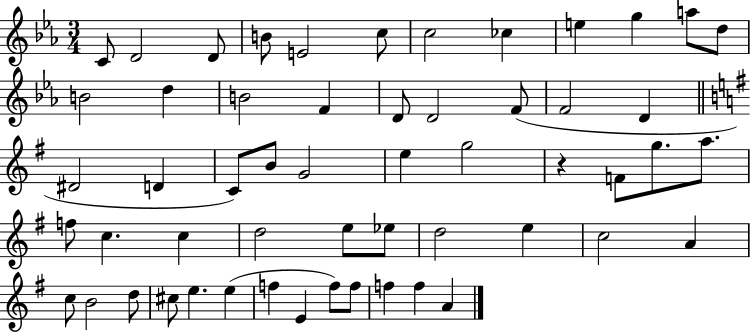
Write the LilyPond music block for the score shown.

{
  \clef treble
  \numericTimeSignature
  \time 3/4
  \key ees \major
  c'8 d'2 d'8 | b'8 e'2 c''8 | c''2 ces''4 | e''4 g''4 a''8 d''8 | \break b'2 d''4 | b'2 f'4 | d'8 d'2 f'8( | f'2 d'4 | \break \bar "||" \break \key g \major dis'2 d'4 | c'8) b'8 g'2 | e''4 g''2 | r4 f'8 g''8. a''8. | \break f''8 c''4. c''4 | d''2 e''8 ees''8 | d''2 e''4 | c''2 a'4 | \break c''8 b'2 d''8 | cis''8 e''4. e''4( | f''4 e'4 f''8) f''8 | f''4 f''4 a'4 | \break \bar "|."
}